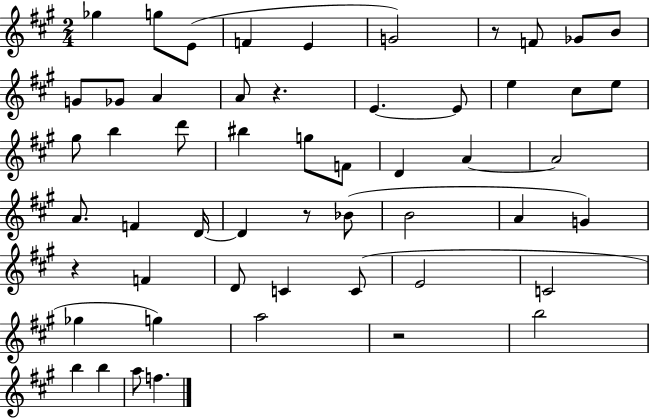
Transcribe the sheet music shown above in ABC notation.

X:1
T:
M:2/4
L:1/8
K:A
_g2 =g (E | =F2 E2 | =G4) | z =F _G B |
=G _G A2 | A z3 | E3- E | e2 c e |
g b2 d' | ^b2 =g =F | D2 A2- | A4 |
A3/2 =F2 D/2- | D2 z (_B | B4 | A2 =G2) |
z2 =F2 | D =C2 (=C | E4 | =C4 |
_g2 =g2) | a4 | z4 | b4 |
b2 b2 | a =f3 |]